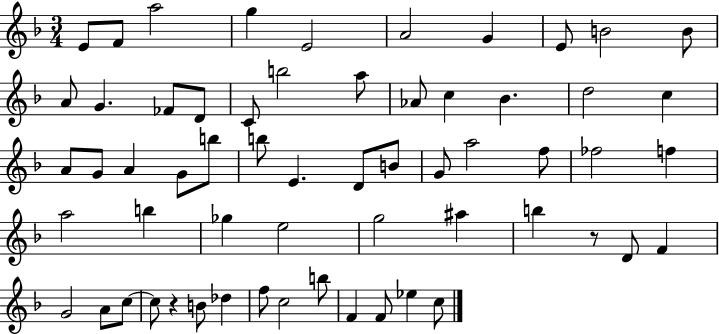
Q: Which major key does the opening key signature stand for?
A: F major